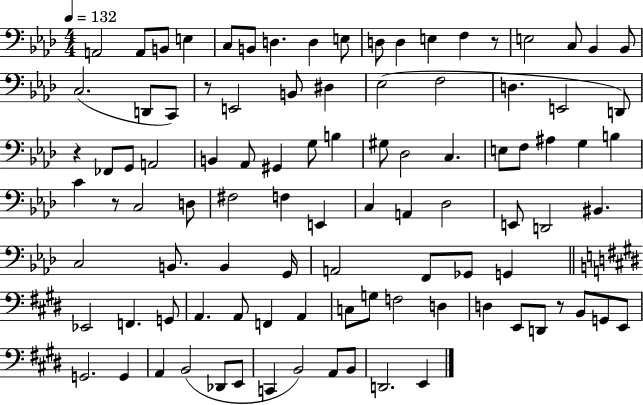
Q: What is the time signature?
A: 4/4